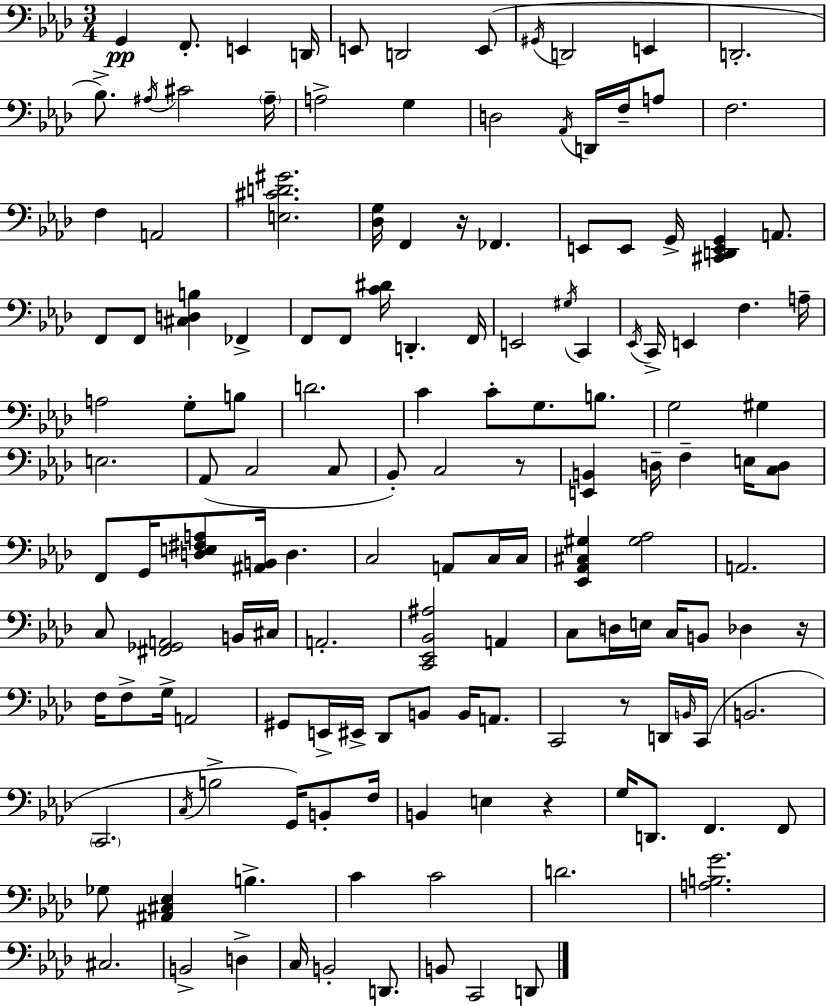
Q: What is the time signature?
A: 3/4